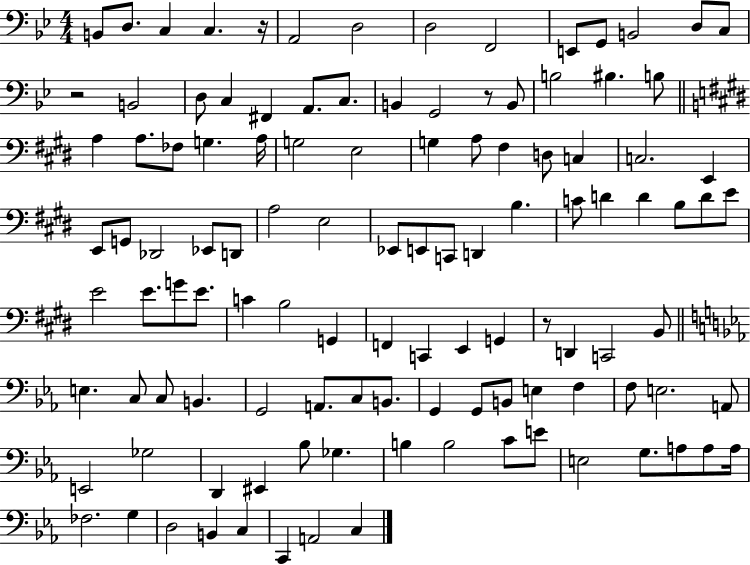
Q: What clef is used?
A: bass